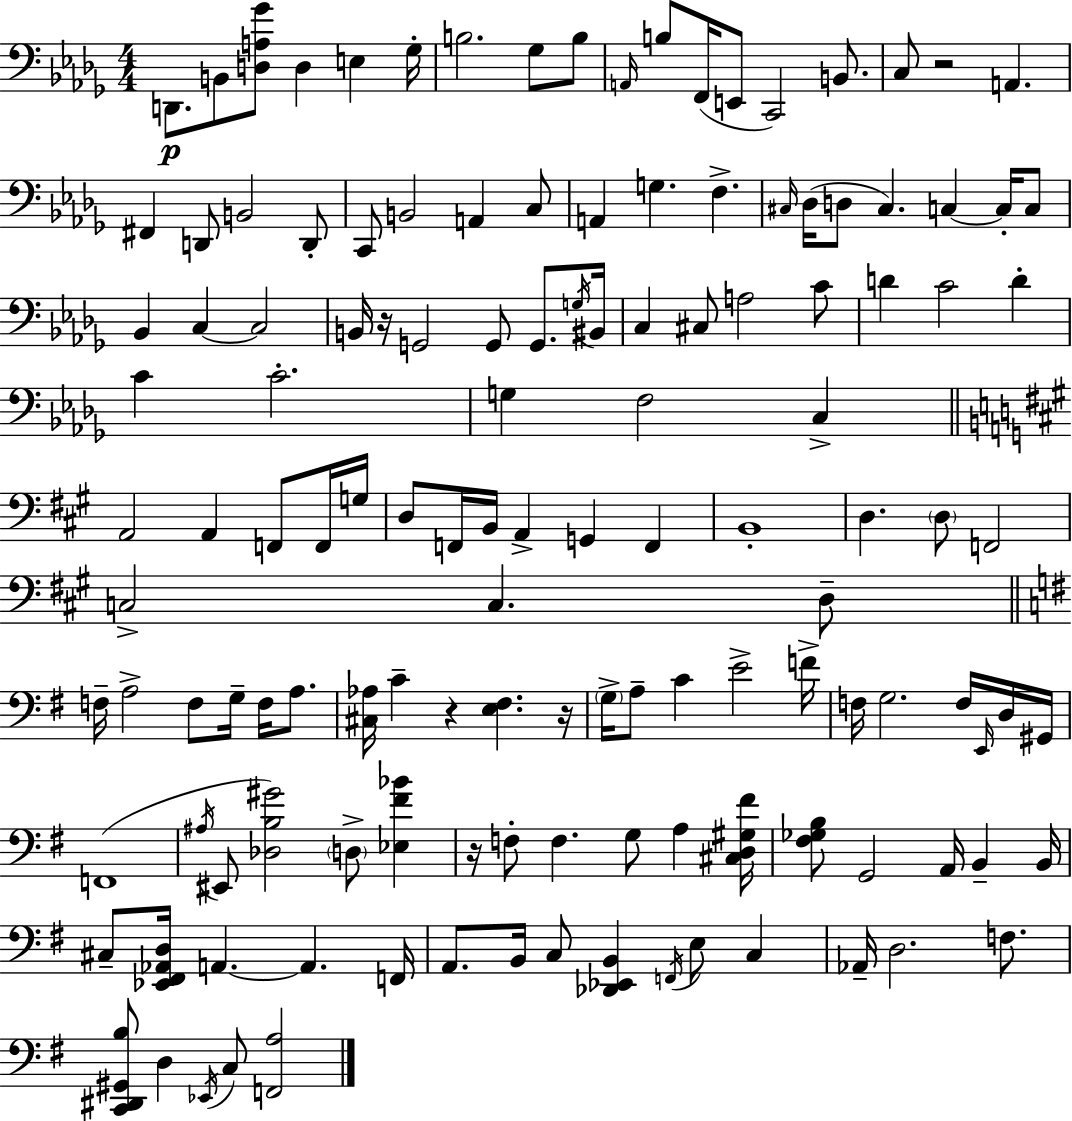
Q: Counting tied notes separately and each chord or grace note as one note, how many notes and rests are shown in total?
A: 135